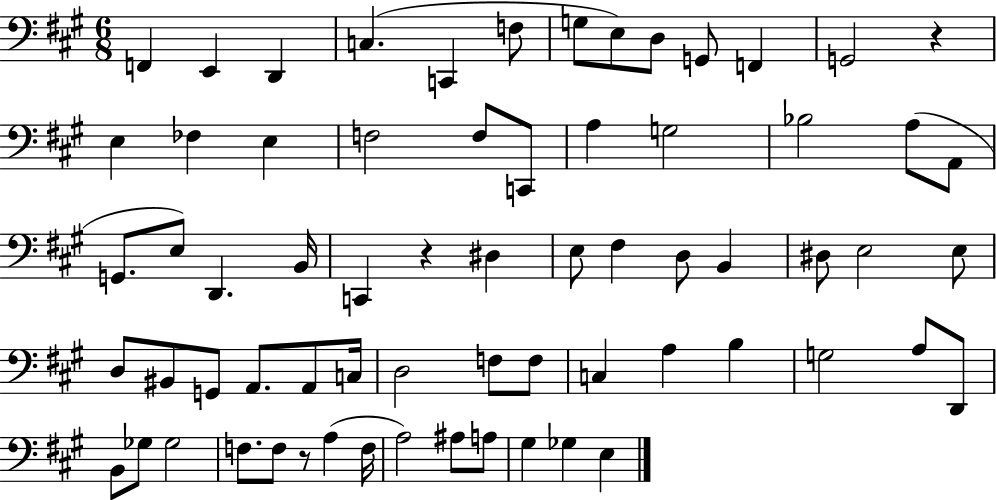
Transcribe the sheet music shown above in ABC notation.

X:1
T:
M:6/8
L:1/8
K:A clef=bass
=F,,2 E,,2 D,,2 | (=C,3 =C,,2 =F, | =G, E,) D, =G,, =F,,2 | =G,,4 z2 |
E,2 _F,2 E,2 | =F,4 =F, =C,, | A,2 =G,4 | _B,4 (A, A,, |
=G,,3/2 E,) D,,3 B,,/2 | =C,,2 z2 ^D,2 | E, F,2 D, B,,2 | ^D, E,4 E, |
D, ^B,, =G,, A,,3/2 A,, =C,/2 | D,4 =F, =F, | =C,2 A,2 B,2 | =G,4 A, D,, |
B,, _G, _G,4 | =F,3/2 =F, z (A,2 =F,/2 | A,4) ^A, =A, | G,2 _G,2 E,2 |]